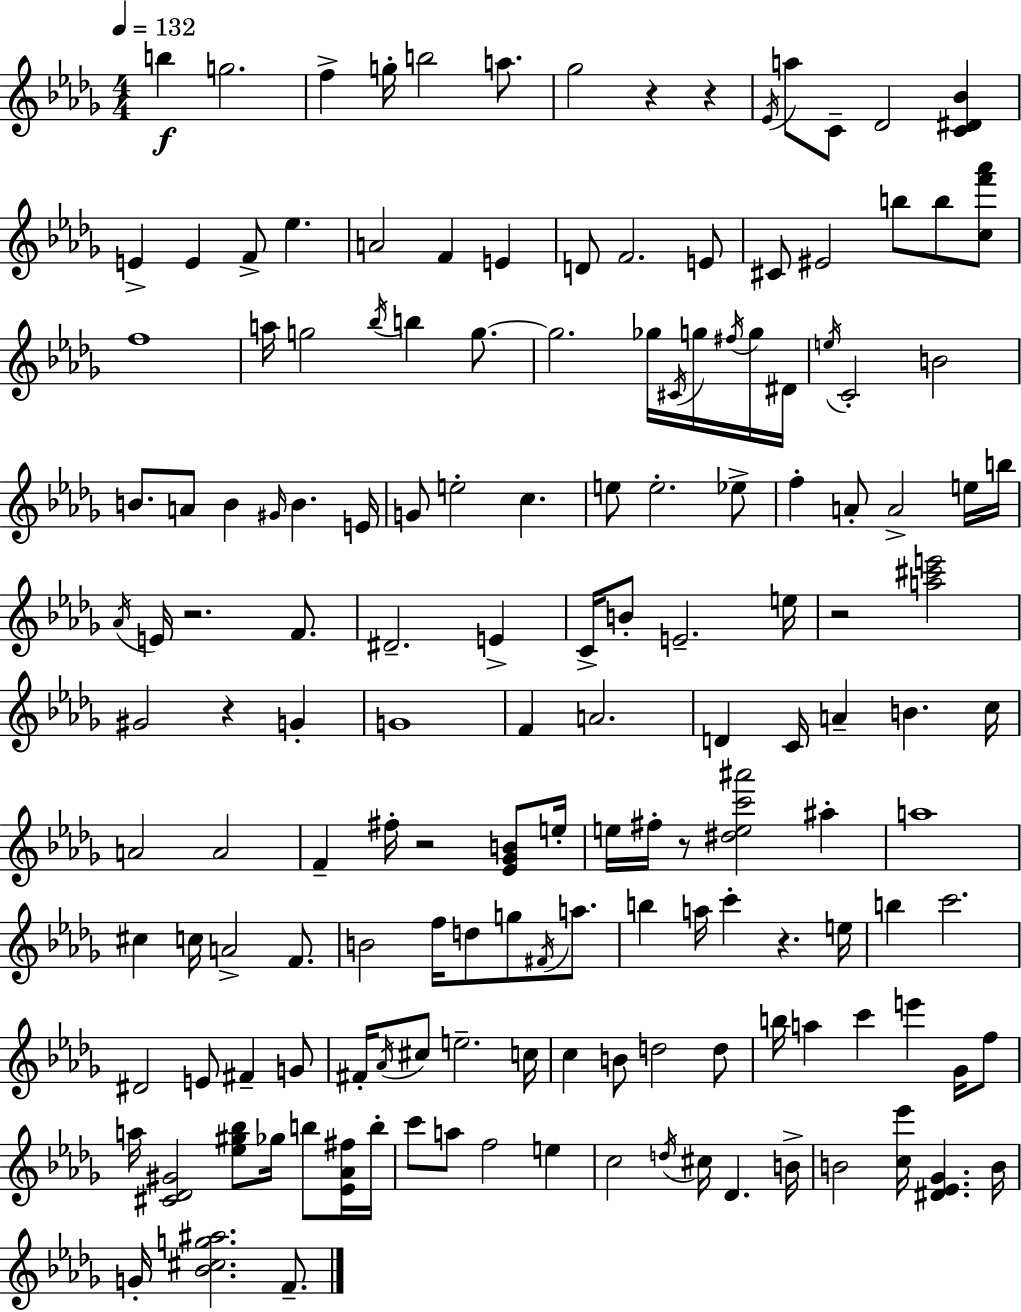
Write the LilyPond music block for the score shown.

{
  \clef treble
  \numericTimeSignature
  \time 4/4
  \key bes \minor
  \tempo 4 = 132
  b''4\f g''2. | f''4-> g''16-. b''2 a''8. | ges''2 r4 r4 | \acciaccatura { ees'16 } a''8 c'8-- des'2 <c' dis' bes'>4 | \break e'4-> e'4 f'8-> ees''4. | a'2 f'4 e'4 | d'8 f'2. e'8 | cis'8 eis'2 b''8 b''8 <c'' f''' aes'''>8 | \break f''1 | a''16 g''2 \acciaccatura { bes''16 } b''4 g''8.~ | g''2. ges''16 \acciaccatura { cis'16 } g''16 \acciaccatura { fis''16 } g''16 dis'16 | \acciaccatura { e''16 } c'2-. b'2 | \break b'8. a'8 b'4 \grace { gis'16 } b'4. e'16 | g'8 e''2-. c''4. | e''8 e''2.-. ees''8-> | f''4-. a'8-. a'2-> e''16 b''16 | \break \acciaccatura { aes'16 } e'16 r2. f'8. | dis'2.-- e'4-> | c'16-> b'8-. e'2.-- e''16 | r2 <a'' cis''' e'''>2 | \break gis'2 r4 g'4-. | g'1 | f'4 a'2. | d'4 c'16 a'4-- b'4. c''16 | \break a'2 a'2 | f'4-- fis''16-. r2 <ees' ges' b'>8 e''16-. | e''16 fis''16-. r8 <dis'' e'' c''' ais'''>2 ais''4-. | a''1 | \break cis''4 c''16 a'2-> f'8. | b'2 f''16 d''8 g''8 \acciaccatura { fis'16 } a''8. | b''4 a''16 c'''4-. r4. e''16 | b''4 c'''2. | \break dis'2 e'8 fis'4-- g'8 | fis'16-. \acciaccatura { aes'16 } cis''8 e''2.-- c''16 | c''4 b'8 d''2 d''8 | b''16 a''4 c'''4 e'''4 ges'16 f''8 | \break a''16 <cis' des' gis'>2 <ees'' gis'' bes''>8 ges''16 b''8 <ees' aes' fis''>16 b''16-. | c'''8 a''8 f''2 e''4 | c''2 \acciaccatura { d''16 } cis''16 des'4. b'16-> | b'2 <c'' ees'''>16 <dis' ees' ges'>4. b'16 | \break g'16-. <bes' cis'' g'' ais''>2. f'8.-- | \bar "|."
}